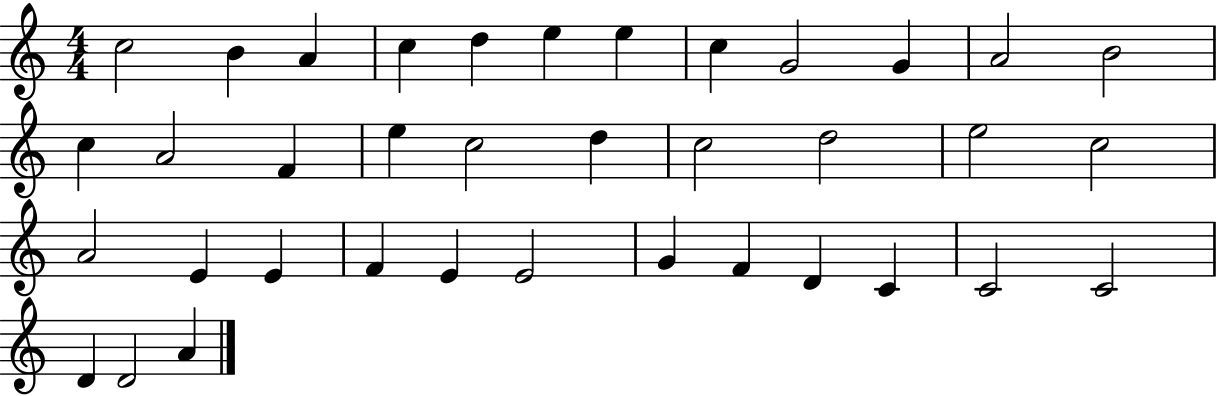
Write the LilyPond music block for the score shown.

{
  \clef treble
  \numericTimeSignature
  \time 4/4
  \key c \major
  c''2 b'4 a'4 | c''4 d''4 e''4 e''4 | c''4 g'2 g'4 | a'2 b'2 | \break c''4 a'2 f'4 | e''4 c''2 d''4 | c''2 d''2 | e''2 c''2 | \break a'2 e'4 e'4 | f'4 e'4 e'2 | g'4 f'4 d'4 c'4 | c'2 c'2 | \break d'4 d'2 a'4 | \bar "|."
}